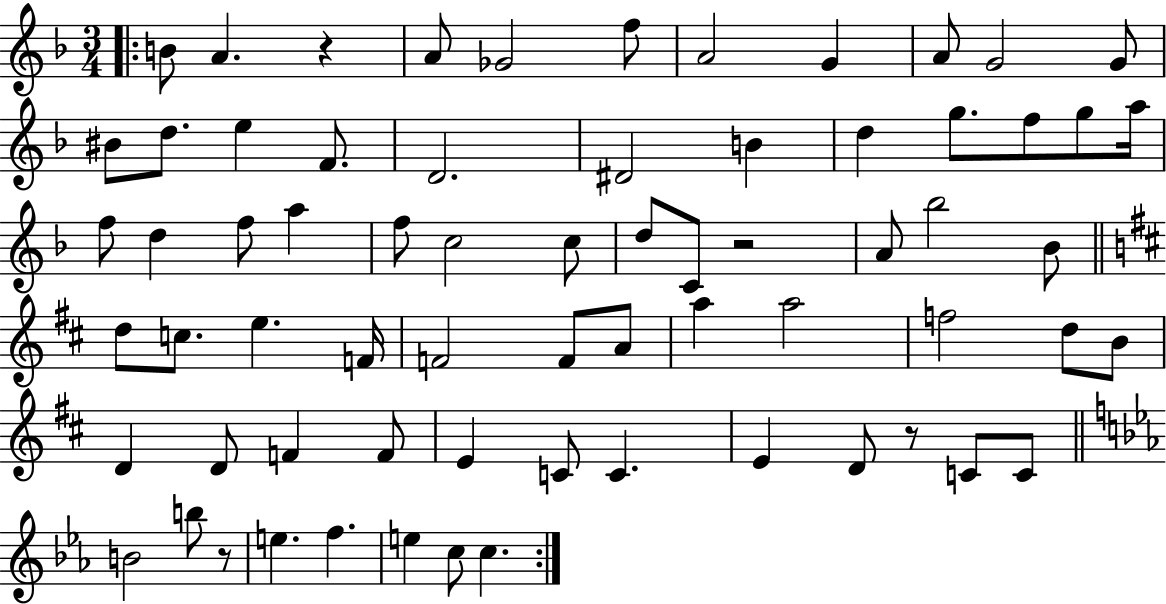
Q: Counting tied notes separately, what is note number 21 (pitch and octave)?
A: G5